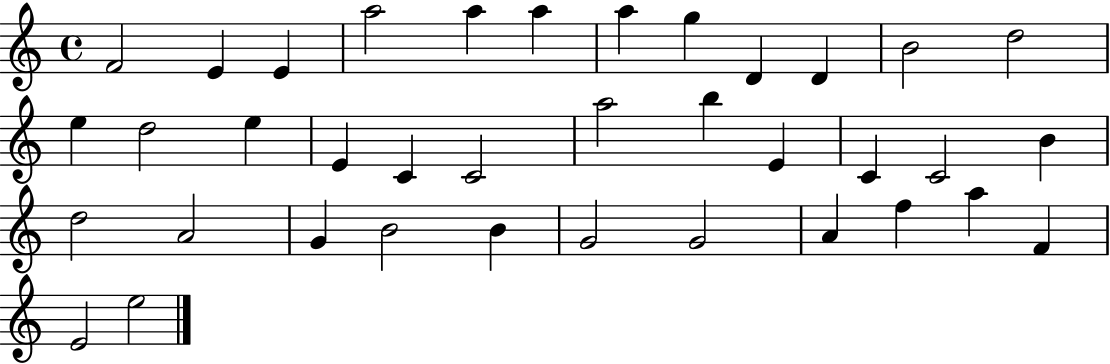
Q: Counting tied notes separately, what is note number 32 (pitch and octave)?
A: A4